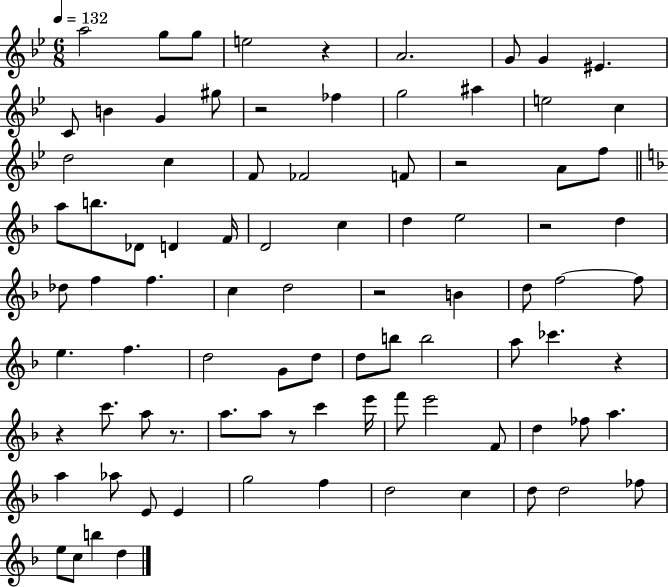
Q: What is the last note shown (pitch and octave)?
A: D5